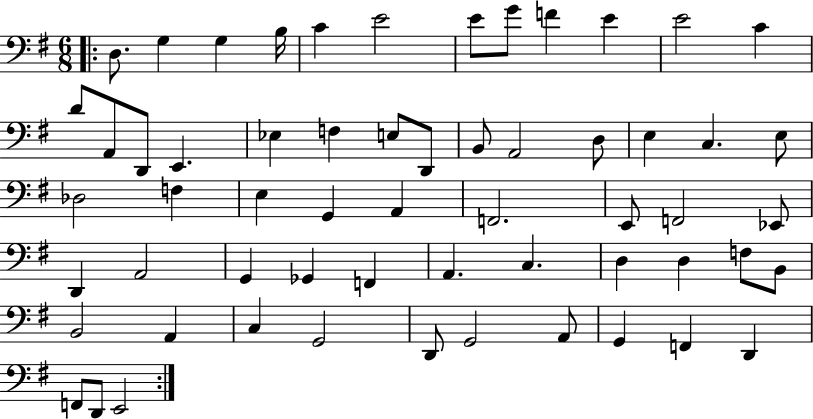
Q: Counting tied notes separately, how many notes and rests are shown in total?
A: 59